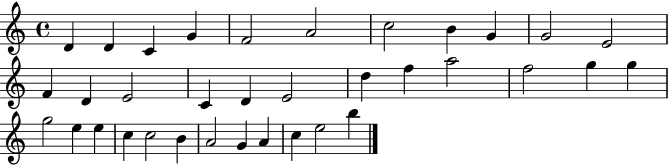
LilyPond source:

{
  \clef treble
  \time 4/4
  \defaultTimeSignature
  \key c \major
  d'4 d'4 c'4 g'4 | f'2 a'2 | c''2 b'4 g'4 | g'2 e'2 | \break f'4 d'4 e'2 | c'4 d'4 e'2 | d''4 f''4 a''2 | f''2 g''4 g''4 | \break g''2 e''4 e''4 | c''4 c''2 b'4 | a'2 g'4 a'4 | c''4 e''2 b''4 | \break \bar "|."
}